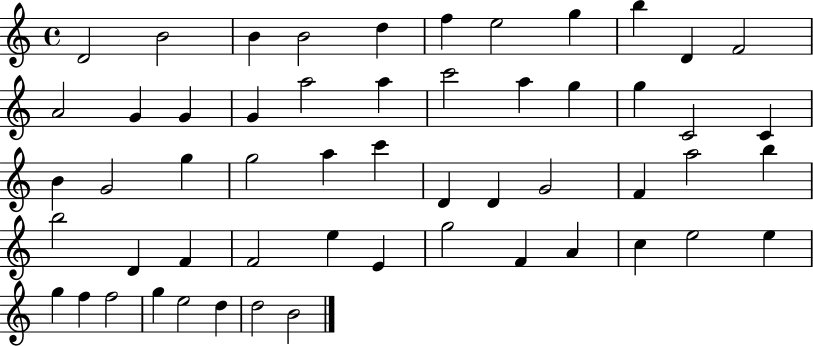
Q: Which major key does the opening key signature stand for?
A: C major